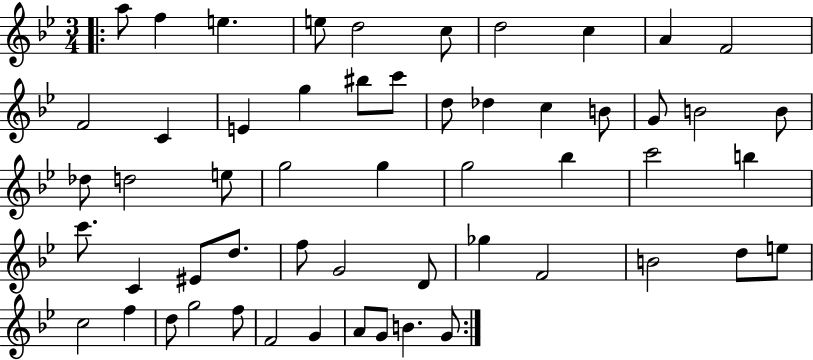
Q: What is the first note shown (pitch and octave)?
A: A5